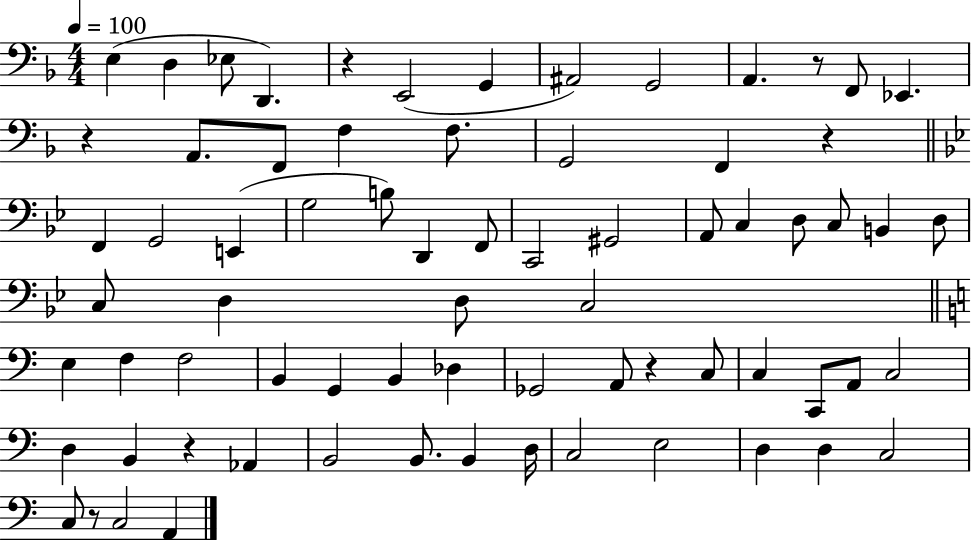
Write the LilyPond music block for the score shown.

{
  \clef bass
  \numericTimeSignature
  \time 4/4
  \key f \major
  \tempo 4 = 100
  e4( d4 ees8 d,4.) | r4 e,2( g,4 | ais,2) g,2 | a,4. r8 f,8 ees,4. | \break r4 a,8. f,8 f4 f8. | g,2 f,4 r4 | \bar "||" \break \key bes \major f,4 g,2 e,4( | g2 b8) d,4 f,8 | c,2 gis,2 | a,8 c4 d8 c8 b,4 d8 | \break c8 d4 d8 c2 | \bar "||" \break \key c \major e4 f4 f2 | b,4 g,4 b,4 des4 | ges,2 a,8 r4 c8 | c4 c,8 a,8 c2 | \break d4 b,4 r4 aes,4 | b,2 b,8. b,4 d16 | c2 e2 | d4 d4 c2 | \break c8 r8 c2 a,4 | \bar "|."
}